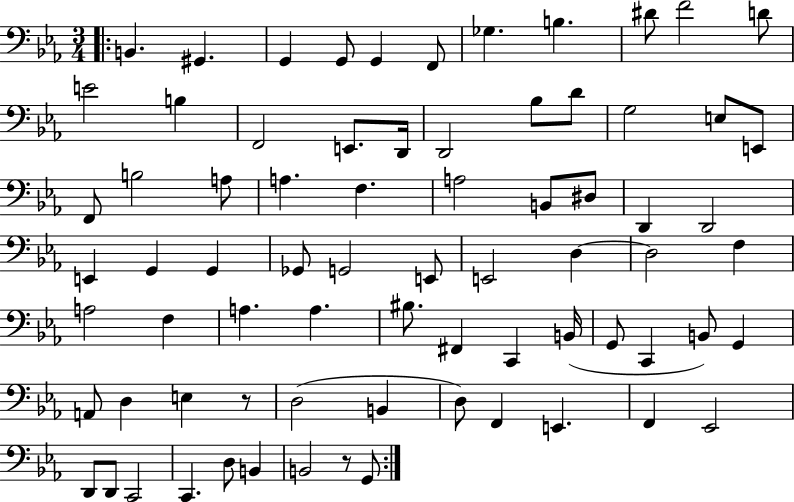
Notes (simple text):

B2/q. G#2/q. G2/q G2/e G2/q F2/e Gb3/q. B3/q. D#4/e F4/h D4/e E4/h B3/q F2/h E2/e. D2/s D2/h Bb3/e D4/e G3/h E3/e E2/e F2/e B3/h A3/e A3/q. F3/q. A3/h B2/e D#3/e D2/q D2/h E2/q G2/q G2/q Gb2/e G2/h E2/e E2/h D3/q D3/h F3/q A3/h F3/q A3/q. A3/q. B#3/e. F#2/q C2/q B2/s G2/e C2/q B2/e G2/q A2/e D3/q E3/q R/e D3/h B2/q D3/e F2/q E2/q. F2/q Eb2/h D2/e D2/e C2/h C2/q. D3/e B2/q B2/h R/e G2/e